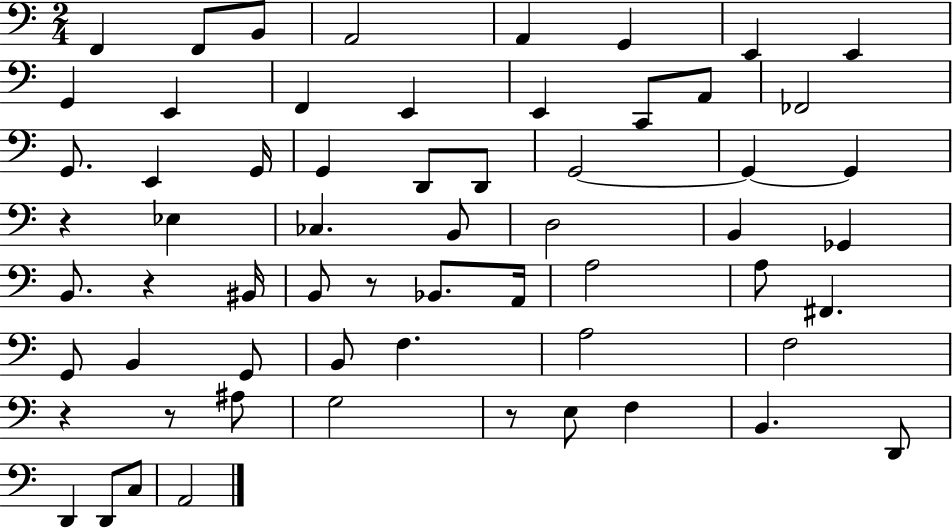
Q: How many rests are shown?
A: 6